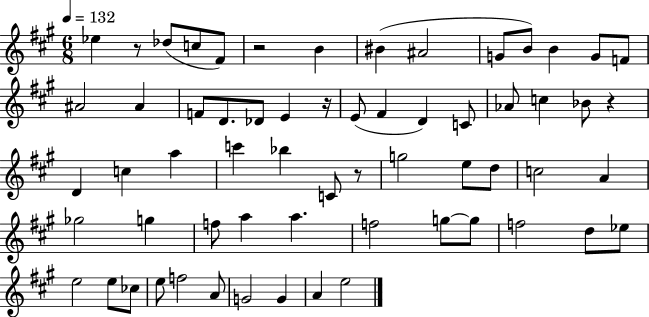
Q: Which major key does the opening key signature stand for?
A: A major